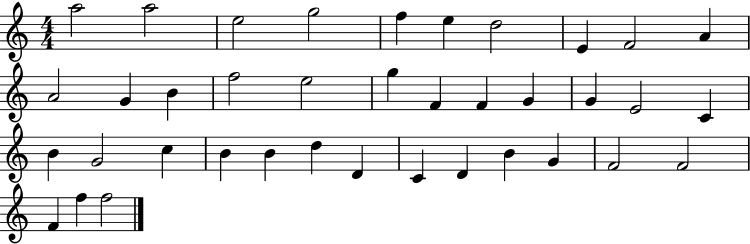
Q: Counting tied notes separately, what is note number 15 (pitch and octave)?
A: E5